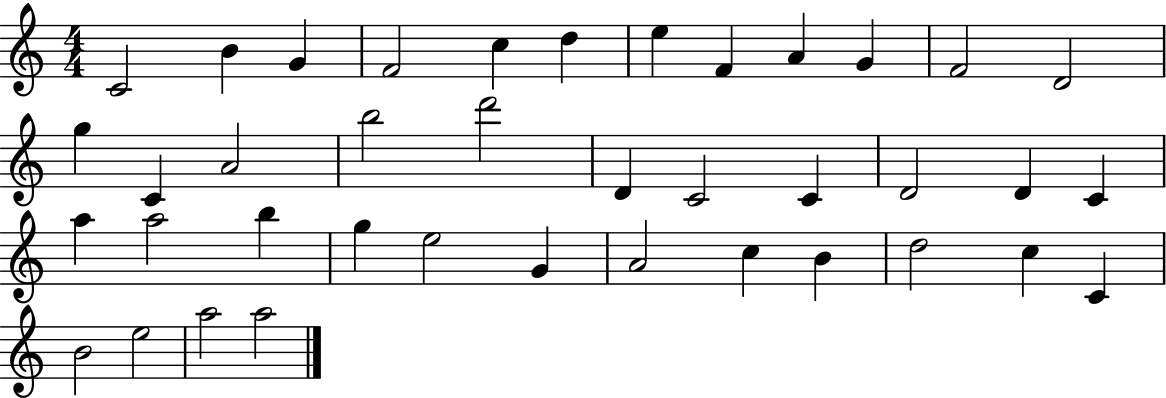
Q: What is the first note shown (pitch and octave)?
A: C4